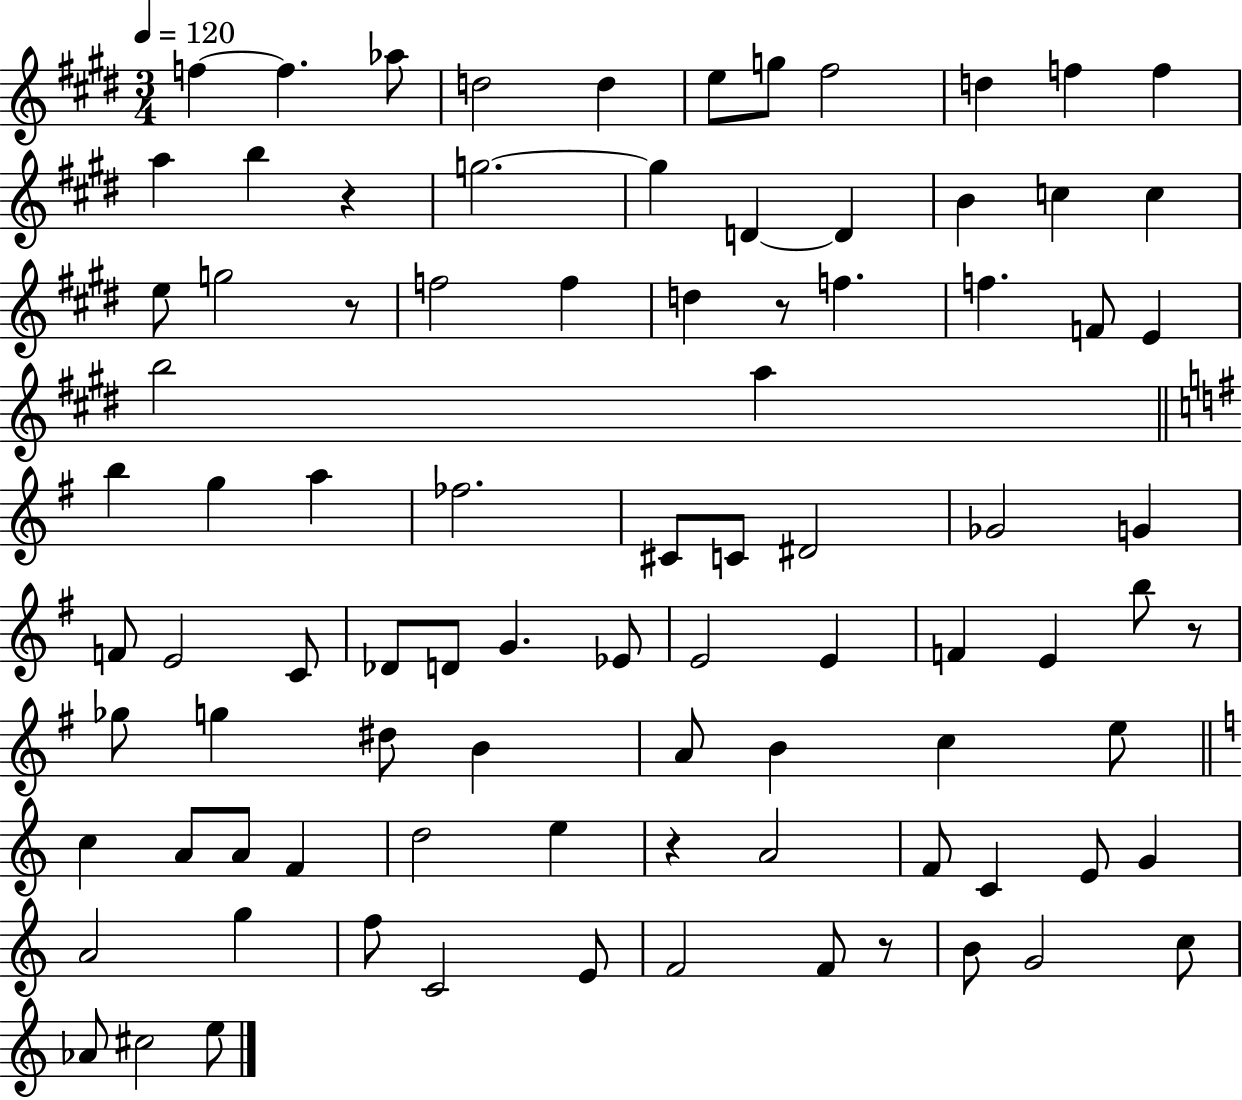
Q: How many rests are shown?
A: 6